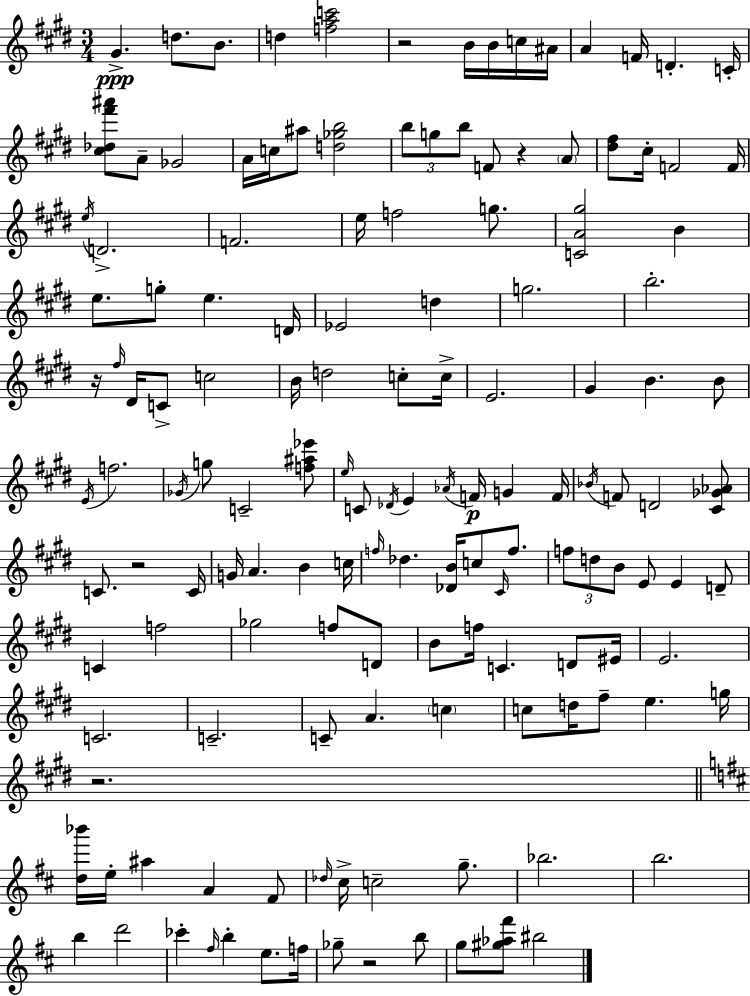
{
  \clef treble
  \numericTimeSignature
  \time 3/4
  \key e \major
  gis'4.->\ppp d''8. b'8. | d''4 <f'' a'' c'''>2 | r2 b'16 b'16 c''16 ais'16 | a'4 f'16 d'4.-. c'16-. | \break <cis'' des'' fis''' ais'''>8 a'8-- ges'2 | a'16 c''16 ais''8 <d'' ges'' b''>2 | \tuplet 3/2 { b''8 g''8 b''8 } f'8 r4 \parenthesize a'8 | <dis'' fis''>8 cis''16-. f'2 f'16 | \break \acciaccatura { e''16 } d'2.-> | f'2. | e''16 f''2 g''8. | <c' a' gis''>2 b'4 | \break e''8. g''8-. e''4. d'16 | ees'2 d''4 | g''2. | b''2.-. | \break r16 \grace { fis''16 } dis'16 c'8-> c''2 | b'16 d''2 c''8-. c''16-> | e'2. | gis'4 b'4. b'8 | \break \acciaccatura { e'16 } f''2. | \acciaccatura { ges'16 } g''8 c'2-- <f'' ais'' ees'''>8 | \grace { e''16 } c'8 \acciaccatura { des'16 } e'4 \acciaccatura { aes'16 } f'16\p g'4 f'16 | \acciaccatura { bes'16 } f'8 d'2 <cis' ges' aes'>8 | \break c'8. r2 c'16 | g'16 a'4. b'4 c''16 | \grace { f''16 } des''4. <des' b'>16 c''8 \grace { cis'16 } f''8. | \tuplet 3/2 { f''8 d''8 b'8 } e'8 e'4 d'8-- | \break c'4 f''2 | ges''2 f''8 d'8 | b'8 f''16 c'4. d'8 eis'16 | e'2. | \break c'2. | c'2.-- | c'8-- a'4. \parenthesize c''4 | c''8 d''16 fis''8-- e''4. g''16 | \break r2. | \bar "||" \break \key d \major <d'' bes'''>16 e''16-. ais''4 a'4 fis'8 | \grace { des''16 } cis''16-> c''2-- g''8.-- | bes''2. | b''2. | \break b''4 d'''2 | ces'''4-. \grace { fis''16 } b''4-. e''8. f''16 | ges''8-- r2 b''8 | g''8 <gis'' aes'' fis'''>8 bis''2 | \break \bar "|."
}